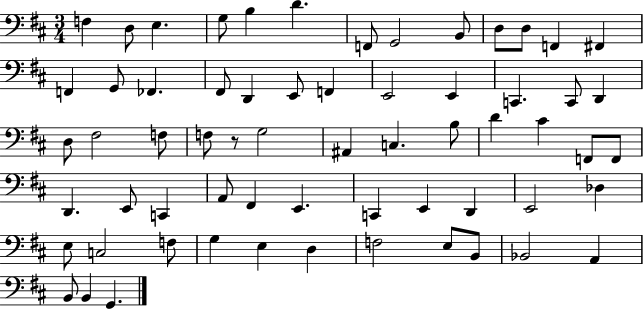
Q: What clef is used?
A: bass